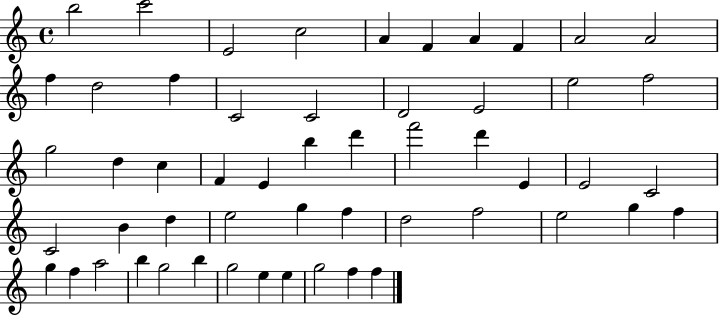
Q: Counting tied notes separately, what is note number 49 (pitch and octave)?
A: G5